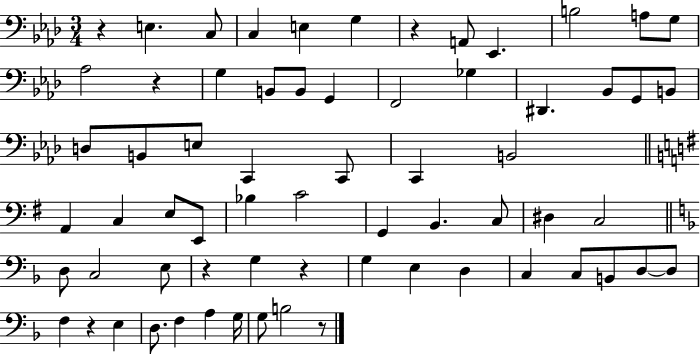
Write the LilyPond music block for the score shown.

{
  \clef bass
  \numericTimeSignature
  \time 3/4
  \key aes \major
  r4 e4. c8 | c4 e4 g4 | r4 a,8 ees,4. | b2 a8 g8 | \break aes2 r4 | g4 b,8 b,8 g,4 | f,2 ges4 | dis,4. bes,8 g,8 b,8 | \break d8 b,8 e8 c,4 c,8 | c,4 b,2 | \bar "||" \break \key e \minor a,4 c4 e8 e,8 | bes4 c'2 | g,4 b,4. c8 | dis4 c2 | \break \bar "||" \break \key f \major d8 c2 e8 | r4 g4 r4 | g4 e4 d4 | c4 c8 b,8 d8~ d8 | \break f4 r4 e4 | d8. f4 a4 g16 | g8 b2 r8 | \bar "|."
}